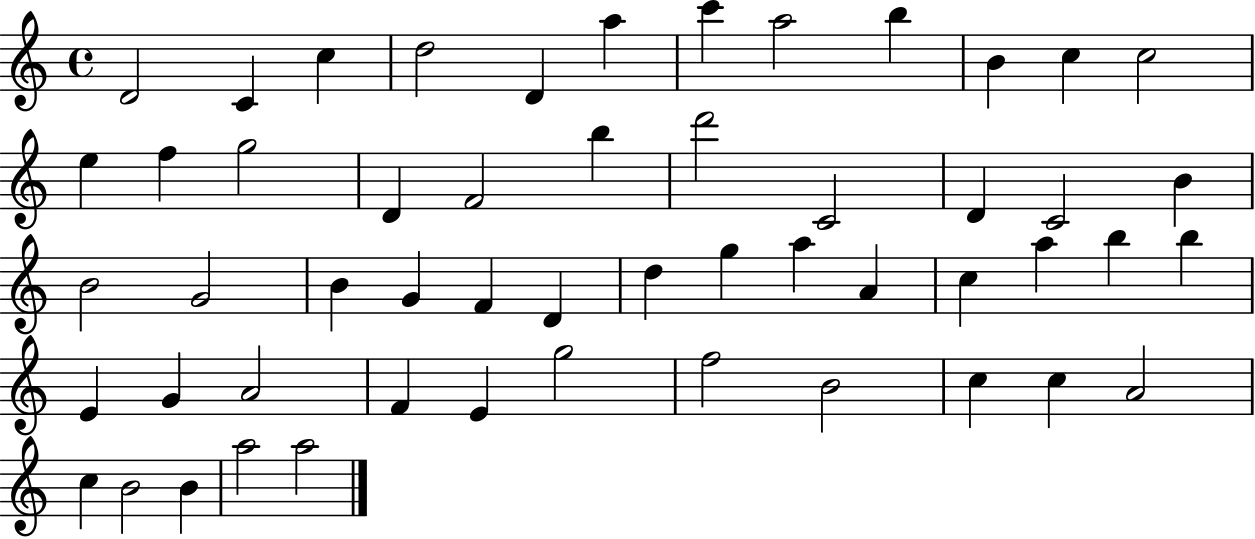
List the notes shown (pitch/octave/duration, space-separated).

D4/h C4/q C5/q D5/h D4/q A5/q C6/q A5/h B5/q B4/q C5/q C5/h E5/q F5/q G5/h D4/q F4/h B5/q D6/h C4/h D4/q C4/h B4/q B4/h G4/h B4/q G4/q F4/q D4/q D5/q G5/q A5/q A4/q C5/q A5/q B5/q B5/q E4/q G4/q A4/h F4/q E4/q G5/h F5/h B4/h C5/q C5/q A4/h C5/q B4/h B4/q A5/h A5/h